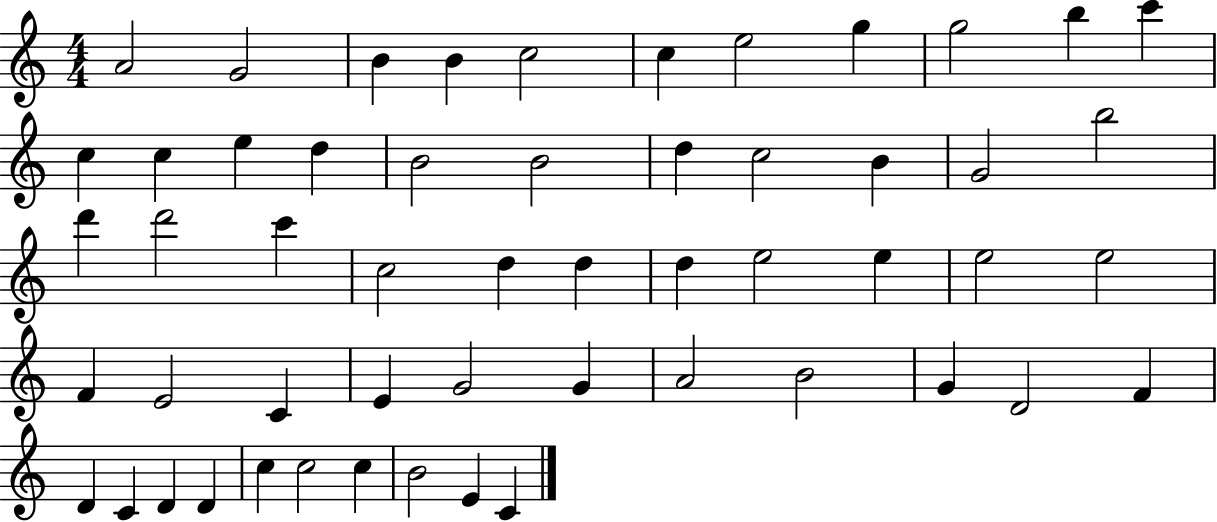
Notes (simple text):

A4/h G4/h B4/q B4/q C5/h C5/q E5/h G5/q G5/h B5/q C6/q C5/q C5/q E5/q D5/q B4/h B4/h D5/q C5/h B4/q G4/h B5/h D6/q D6/h C6/q C5/h D5/q D5/q D5/q E5/h E5/q E5/h E5/h F4/q E4/h C4/q E4/q G4/h G4/q A4/h B4/h G4/q D4/h F4/q D4/q C4/q D4/q D4/q C5/q C5/h C5/q B4/h E4/q C4/q